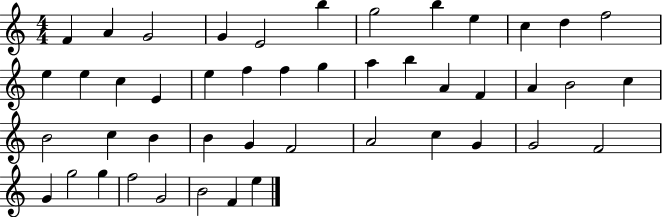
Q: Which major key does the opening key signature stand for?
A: C major